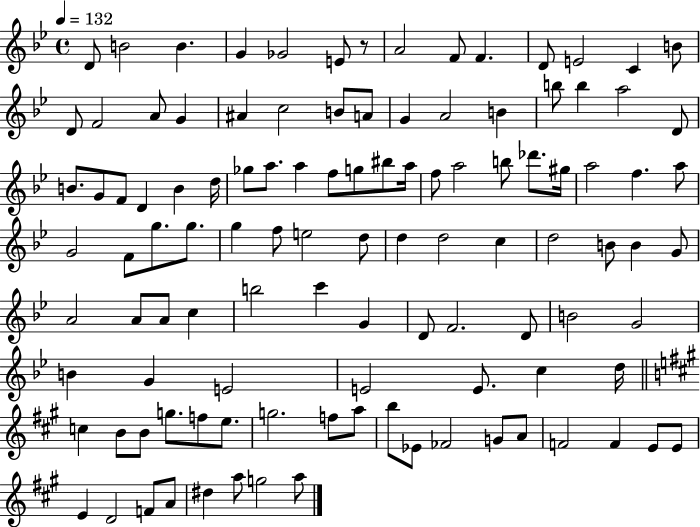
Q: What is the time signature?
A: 4/4